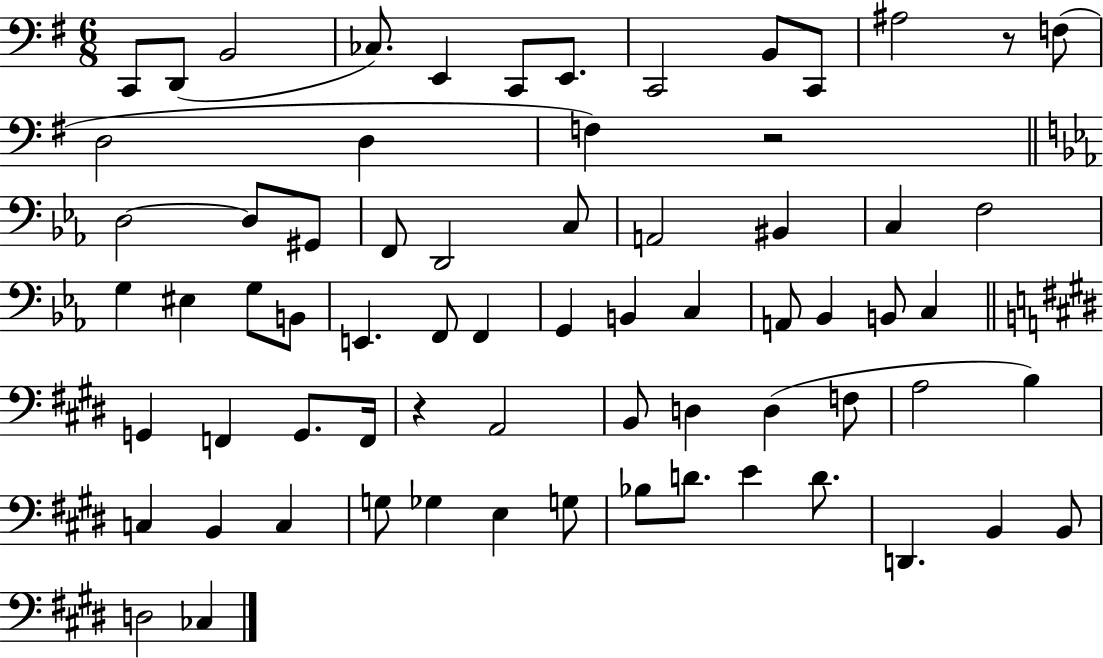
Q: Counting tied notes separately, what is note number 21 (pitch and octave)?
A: C3